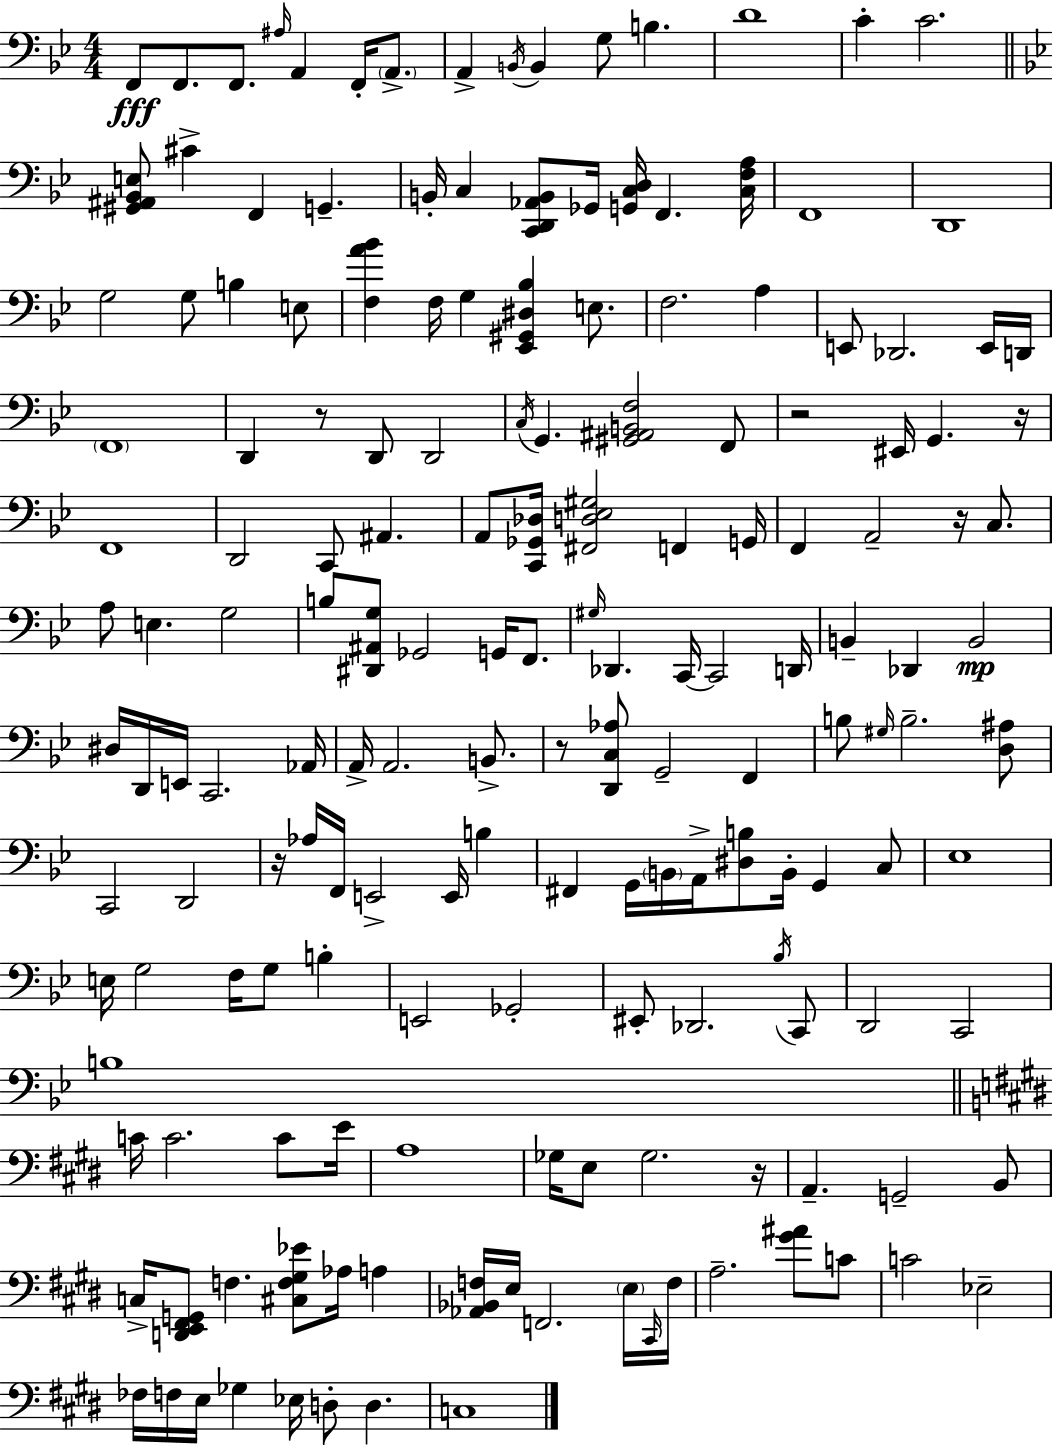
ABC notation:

X:1
T:
M:4/4
L:1/8
K:Bb clef=bass
!fff!F,, F,,3/2 F,,3/2 {^A,/2} =A,,2 .F,,/2 !accent!=A,,3/2 | !accent!A,,2 {/=B,,/2} =B,,2 G, =B,3 | D8 | .C2 C6 ||
K:Gm clef=bass
[^G,,^A,,B,,=E,] !accent!^C2 F,,2 !tenuto!=G,,3 | .=B,,/2 C,2 [C,,D,,_A,,=B,,] _G,,/2 [=G,,C,D,]/2 F,,3 [C,F,=A,]/2 | F,,8 | D,,8 |
G,4 G, =B,2 =E, | [F,AB]2 F,/2 G,2 [E,,^G,,^D,B,]2 =E,3/2 | F,6 A,2 | =E,, _D,,6 =E,,/2 =D,,/2 |
F,,8 | D,,2 z D,, D,,4 | {/C,/2} G,,3 [^G,,^A,,=B,,F,]4 F,, | z4 ^E,,/2 G,,3 z/2 |
F,,8 | D,,4 C,, ^A,,3 | A,, [C,,_G,,_D,]/2 [^F,,=D,E,^G,]4 =F,,2 =G,,/2 | F,,2 !tenuto!A,,4 z/2 C,3/2 |
A, =E,3 G,4 | =B, [^D,,^A,,G,] _G,,4 =G,,/2 F,,3/2 | {^G,/2} _D,,3 C,,/2- C,,4 =D,,/2 | !tenuto!=B,,2 _D,,2 !mp!=B,,4 |
^D,/2 =D,,/2 =E,,/2 C,,6 _A,,/2 | !accent!A,,/2 A,,6 !accent!=B,,3/2 | z [D,,C,_A,] !tenuto!G,,4 F,,2 | =B, {^G,/2} !tenuto!=B,6 [D,^A,] |
C,,4 D,,4 | z/2 _A,/2 F,,/2 !accent!=E,,4 =E,,/2 =B,2 | ^F,,2 G,,/2 =B,,/2 !accent!A,,/2 [^D,=B,] .=B,,/2 G,,2 C, | E,8 |
=E,/2 G,4 F,/2 G, .=B,2 | =E,,4 ._G,,4 | .^E,, _D,,6 {/B,/2} C,, | D,,4 C,,4 |
=B,8 ||
K:E clef=bass
=C/2 =C6 =C E/2 | A,8 | _G,/2 E, _G,6 z/2 | !tenuto!A,,3 !tenuto!=G,,4 B,, |
!accent!=C,/2 [=D,,E,,F,,=G,,] =F,3 [^C,=F,^G,_E] _A,/2 =A,2 | [_A,,_B,,=F,]/2 E,/2 =F,,6 E,/2 {C,,/2} =F,/2 | !tenuto!A,6 [G^A] =C | =C4 !tenuto!_E,4 |
_F,/2 =F,/2 E,/2 _G,2 _E,/2 .=D, =D,3 | =C,8 |]